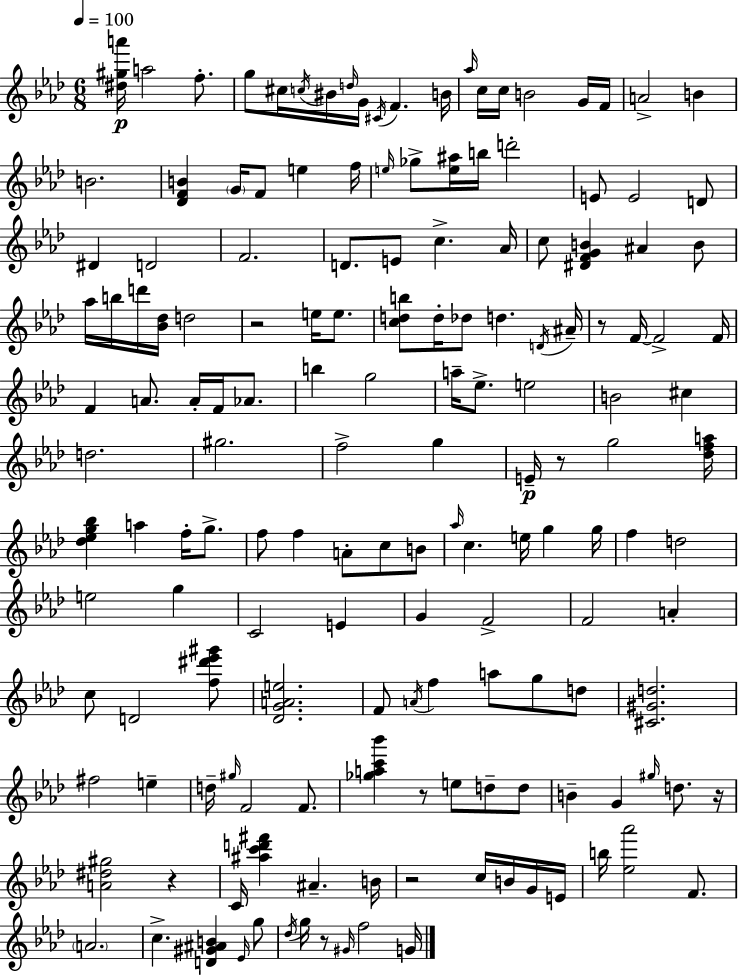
{
  \clef treble
  \numericTimeSignature
  \time 6/8
  \key f \minor
  \tempo 4 = 100
  <dis'' gis'' a'''>16\p a''2 f''8.-. | g''8 cis''16 \acciaccatura { c''16 } bis'16 \grace { d''16 } g'16 \acciaccatura { cis'16 } f'4. b'16 | \grace { aes''16 } c''16 c''16 b'2 g'16 f'16 | a'2-> b'4 | \break b'2. | <des' f' b'>4 \parenthesize g'16 f'8 e''4 f''16 | \grace { e''16 } ges''8-> <e'' ais''>16 b''16 d'''2-. | e'8 e'2 d'8 | \break dis'4 d'2 | f'2. | d'8. e'8 c''4.-> aes'16 | c''8 <dis' f' g' b'>4 ais'4 b'8 | \break aes''16 b''16 d'''16 <bes' des''>16 d''2 | r2 e''16 e''8. | <c'' d'' b''>8 d''16-. des''8 d''4. \acciaccatura { d'16 } ais'16-- | r8 f'16~ f'2-> f'16 | \break f'4 a'8. a'16-. f'16 aes'8. | b''4 g''2 | a''16-- ees''8.-> e''2 | b'2 cis''4 | \break d''2. | gis''2. | f''2-> g''4 | e'16--\p r8 g''2 <des'' f'' a''>16 | \break <des'' ees'' g'' bes''>4 a''4 f''16-. g''8.-> | f''8 f''4 a'8-. c''8 b'8 | \grace { aes''16 } c''4. e''16 g''4 g''16 | f''4 d''2 | \break e''2 g''4 | c'2 e'4 | g'4 f'2-> | f'2 a'4-. | \break c''8 d'2 <f'' dis''' ees''' gis'''>8 | <des' g' a' e''>2. | f'8 \acciaccatura { a'16 } f''4 a''8 g''8 d''8 | <cis' gis' d''>2. | \break fis''2 e''4-- | d''16-- \grace { gis''16 } f'2 f'8. | <ges'' a'' c''' bes'''>4 r8 e''8 d''8-- d''8 | b'4-- g'4 \grace { gis''16 } d''8. r16 | \break <a' dis'' gis''>2 r4 | c'16 <ais'' c''' d''' fis'''>4 ais'4.-- b'16 | r2 c''16 b'16 g'16 e'16 | b''16 <ees'' aes'''>2 f'8. | \break \parenthesize a'2. | c''4.-> <d' gis' ais' b'>4 \grace { ees'16 } g''8 | \acciaccatura { des''16 } g''16 r8 \grace { gis'16 } f''2 g'16 | \bar "|."
}